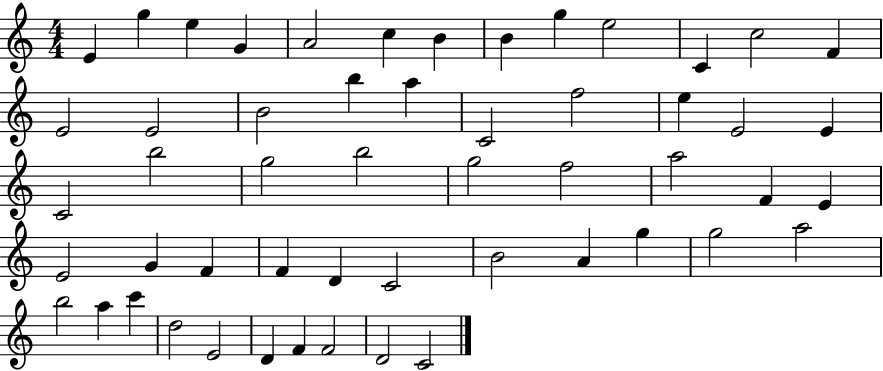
{
  \clef treble
  \numericTimeSignature
  \time 4/4
  \key c \major
  e'4 g''4 e''4 g'4 | a'2 c''4 b'4 | b'4 g''4 e''2 | c'4 c''2 f'4 | \break e'2 e'2 | b'2 b''4 a''4 | c'2 f''2 | e''4 e'2 e'4 | \break c'2 b''2 | g''2 b''2 | g''2 f''2 | a''2 f'4 e'4 | \break e'2 g'4 f'4 | f'4 d'4 c'2 | b'2 a'4 g''4 | g''2 a''2 | \break b''2 a''4 c'''4 | d''2 e'2 | d'4 f'4 f'2 | d'2 c'2 | \break \bar "|."
}